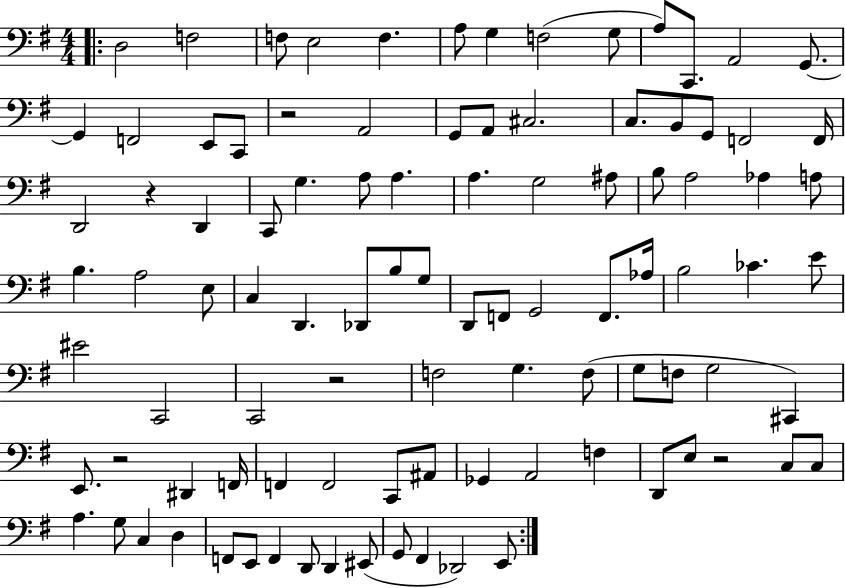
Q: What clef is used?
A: bass